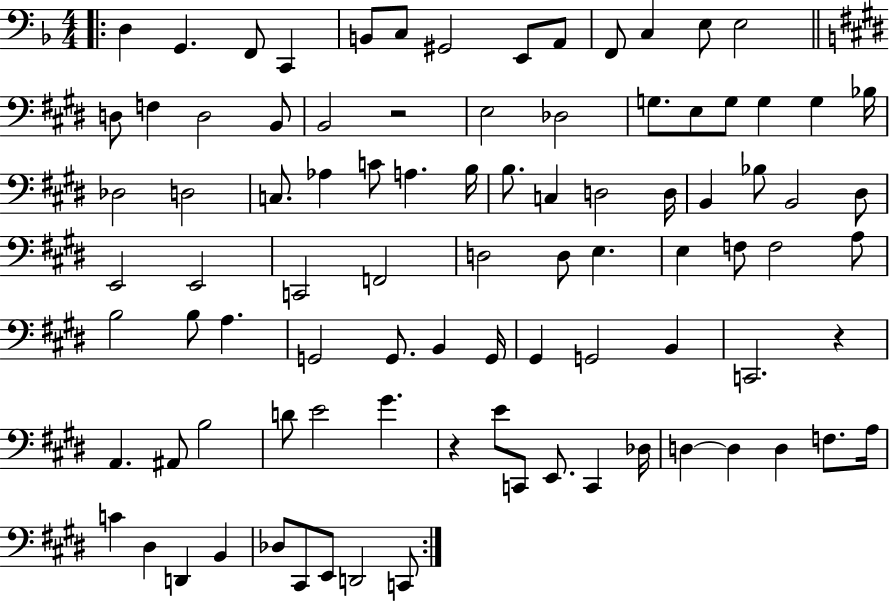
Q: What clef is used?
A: bass